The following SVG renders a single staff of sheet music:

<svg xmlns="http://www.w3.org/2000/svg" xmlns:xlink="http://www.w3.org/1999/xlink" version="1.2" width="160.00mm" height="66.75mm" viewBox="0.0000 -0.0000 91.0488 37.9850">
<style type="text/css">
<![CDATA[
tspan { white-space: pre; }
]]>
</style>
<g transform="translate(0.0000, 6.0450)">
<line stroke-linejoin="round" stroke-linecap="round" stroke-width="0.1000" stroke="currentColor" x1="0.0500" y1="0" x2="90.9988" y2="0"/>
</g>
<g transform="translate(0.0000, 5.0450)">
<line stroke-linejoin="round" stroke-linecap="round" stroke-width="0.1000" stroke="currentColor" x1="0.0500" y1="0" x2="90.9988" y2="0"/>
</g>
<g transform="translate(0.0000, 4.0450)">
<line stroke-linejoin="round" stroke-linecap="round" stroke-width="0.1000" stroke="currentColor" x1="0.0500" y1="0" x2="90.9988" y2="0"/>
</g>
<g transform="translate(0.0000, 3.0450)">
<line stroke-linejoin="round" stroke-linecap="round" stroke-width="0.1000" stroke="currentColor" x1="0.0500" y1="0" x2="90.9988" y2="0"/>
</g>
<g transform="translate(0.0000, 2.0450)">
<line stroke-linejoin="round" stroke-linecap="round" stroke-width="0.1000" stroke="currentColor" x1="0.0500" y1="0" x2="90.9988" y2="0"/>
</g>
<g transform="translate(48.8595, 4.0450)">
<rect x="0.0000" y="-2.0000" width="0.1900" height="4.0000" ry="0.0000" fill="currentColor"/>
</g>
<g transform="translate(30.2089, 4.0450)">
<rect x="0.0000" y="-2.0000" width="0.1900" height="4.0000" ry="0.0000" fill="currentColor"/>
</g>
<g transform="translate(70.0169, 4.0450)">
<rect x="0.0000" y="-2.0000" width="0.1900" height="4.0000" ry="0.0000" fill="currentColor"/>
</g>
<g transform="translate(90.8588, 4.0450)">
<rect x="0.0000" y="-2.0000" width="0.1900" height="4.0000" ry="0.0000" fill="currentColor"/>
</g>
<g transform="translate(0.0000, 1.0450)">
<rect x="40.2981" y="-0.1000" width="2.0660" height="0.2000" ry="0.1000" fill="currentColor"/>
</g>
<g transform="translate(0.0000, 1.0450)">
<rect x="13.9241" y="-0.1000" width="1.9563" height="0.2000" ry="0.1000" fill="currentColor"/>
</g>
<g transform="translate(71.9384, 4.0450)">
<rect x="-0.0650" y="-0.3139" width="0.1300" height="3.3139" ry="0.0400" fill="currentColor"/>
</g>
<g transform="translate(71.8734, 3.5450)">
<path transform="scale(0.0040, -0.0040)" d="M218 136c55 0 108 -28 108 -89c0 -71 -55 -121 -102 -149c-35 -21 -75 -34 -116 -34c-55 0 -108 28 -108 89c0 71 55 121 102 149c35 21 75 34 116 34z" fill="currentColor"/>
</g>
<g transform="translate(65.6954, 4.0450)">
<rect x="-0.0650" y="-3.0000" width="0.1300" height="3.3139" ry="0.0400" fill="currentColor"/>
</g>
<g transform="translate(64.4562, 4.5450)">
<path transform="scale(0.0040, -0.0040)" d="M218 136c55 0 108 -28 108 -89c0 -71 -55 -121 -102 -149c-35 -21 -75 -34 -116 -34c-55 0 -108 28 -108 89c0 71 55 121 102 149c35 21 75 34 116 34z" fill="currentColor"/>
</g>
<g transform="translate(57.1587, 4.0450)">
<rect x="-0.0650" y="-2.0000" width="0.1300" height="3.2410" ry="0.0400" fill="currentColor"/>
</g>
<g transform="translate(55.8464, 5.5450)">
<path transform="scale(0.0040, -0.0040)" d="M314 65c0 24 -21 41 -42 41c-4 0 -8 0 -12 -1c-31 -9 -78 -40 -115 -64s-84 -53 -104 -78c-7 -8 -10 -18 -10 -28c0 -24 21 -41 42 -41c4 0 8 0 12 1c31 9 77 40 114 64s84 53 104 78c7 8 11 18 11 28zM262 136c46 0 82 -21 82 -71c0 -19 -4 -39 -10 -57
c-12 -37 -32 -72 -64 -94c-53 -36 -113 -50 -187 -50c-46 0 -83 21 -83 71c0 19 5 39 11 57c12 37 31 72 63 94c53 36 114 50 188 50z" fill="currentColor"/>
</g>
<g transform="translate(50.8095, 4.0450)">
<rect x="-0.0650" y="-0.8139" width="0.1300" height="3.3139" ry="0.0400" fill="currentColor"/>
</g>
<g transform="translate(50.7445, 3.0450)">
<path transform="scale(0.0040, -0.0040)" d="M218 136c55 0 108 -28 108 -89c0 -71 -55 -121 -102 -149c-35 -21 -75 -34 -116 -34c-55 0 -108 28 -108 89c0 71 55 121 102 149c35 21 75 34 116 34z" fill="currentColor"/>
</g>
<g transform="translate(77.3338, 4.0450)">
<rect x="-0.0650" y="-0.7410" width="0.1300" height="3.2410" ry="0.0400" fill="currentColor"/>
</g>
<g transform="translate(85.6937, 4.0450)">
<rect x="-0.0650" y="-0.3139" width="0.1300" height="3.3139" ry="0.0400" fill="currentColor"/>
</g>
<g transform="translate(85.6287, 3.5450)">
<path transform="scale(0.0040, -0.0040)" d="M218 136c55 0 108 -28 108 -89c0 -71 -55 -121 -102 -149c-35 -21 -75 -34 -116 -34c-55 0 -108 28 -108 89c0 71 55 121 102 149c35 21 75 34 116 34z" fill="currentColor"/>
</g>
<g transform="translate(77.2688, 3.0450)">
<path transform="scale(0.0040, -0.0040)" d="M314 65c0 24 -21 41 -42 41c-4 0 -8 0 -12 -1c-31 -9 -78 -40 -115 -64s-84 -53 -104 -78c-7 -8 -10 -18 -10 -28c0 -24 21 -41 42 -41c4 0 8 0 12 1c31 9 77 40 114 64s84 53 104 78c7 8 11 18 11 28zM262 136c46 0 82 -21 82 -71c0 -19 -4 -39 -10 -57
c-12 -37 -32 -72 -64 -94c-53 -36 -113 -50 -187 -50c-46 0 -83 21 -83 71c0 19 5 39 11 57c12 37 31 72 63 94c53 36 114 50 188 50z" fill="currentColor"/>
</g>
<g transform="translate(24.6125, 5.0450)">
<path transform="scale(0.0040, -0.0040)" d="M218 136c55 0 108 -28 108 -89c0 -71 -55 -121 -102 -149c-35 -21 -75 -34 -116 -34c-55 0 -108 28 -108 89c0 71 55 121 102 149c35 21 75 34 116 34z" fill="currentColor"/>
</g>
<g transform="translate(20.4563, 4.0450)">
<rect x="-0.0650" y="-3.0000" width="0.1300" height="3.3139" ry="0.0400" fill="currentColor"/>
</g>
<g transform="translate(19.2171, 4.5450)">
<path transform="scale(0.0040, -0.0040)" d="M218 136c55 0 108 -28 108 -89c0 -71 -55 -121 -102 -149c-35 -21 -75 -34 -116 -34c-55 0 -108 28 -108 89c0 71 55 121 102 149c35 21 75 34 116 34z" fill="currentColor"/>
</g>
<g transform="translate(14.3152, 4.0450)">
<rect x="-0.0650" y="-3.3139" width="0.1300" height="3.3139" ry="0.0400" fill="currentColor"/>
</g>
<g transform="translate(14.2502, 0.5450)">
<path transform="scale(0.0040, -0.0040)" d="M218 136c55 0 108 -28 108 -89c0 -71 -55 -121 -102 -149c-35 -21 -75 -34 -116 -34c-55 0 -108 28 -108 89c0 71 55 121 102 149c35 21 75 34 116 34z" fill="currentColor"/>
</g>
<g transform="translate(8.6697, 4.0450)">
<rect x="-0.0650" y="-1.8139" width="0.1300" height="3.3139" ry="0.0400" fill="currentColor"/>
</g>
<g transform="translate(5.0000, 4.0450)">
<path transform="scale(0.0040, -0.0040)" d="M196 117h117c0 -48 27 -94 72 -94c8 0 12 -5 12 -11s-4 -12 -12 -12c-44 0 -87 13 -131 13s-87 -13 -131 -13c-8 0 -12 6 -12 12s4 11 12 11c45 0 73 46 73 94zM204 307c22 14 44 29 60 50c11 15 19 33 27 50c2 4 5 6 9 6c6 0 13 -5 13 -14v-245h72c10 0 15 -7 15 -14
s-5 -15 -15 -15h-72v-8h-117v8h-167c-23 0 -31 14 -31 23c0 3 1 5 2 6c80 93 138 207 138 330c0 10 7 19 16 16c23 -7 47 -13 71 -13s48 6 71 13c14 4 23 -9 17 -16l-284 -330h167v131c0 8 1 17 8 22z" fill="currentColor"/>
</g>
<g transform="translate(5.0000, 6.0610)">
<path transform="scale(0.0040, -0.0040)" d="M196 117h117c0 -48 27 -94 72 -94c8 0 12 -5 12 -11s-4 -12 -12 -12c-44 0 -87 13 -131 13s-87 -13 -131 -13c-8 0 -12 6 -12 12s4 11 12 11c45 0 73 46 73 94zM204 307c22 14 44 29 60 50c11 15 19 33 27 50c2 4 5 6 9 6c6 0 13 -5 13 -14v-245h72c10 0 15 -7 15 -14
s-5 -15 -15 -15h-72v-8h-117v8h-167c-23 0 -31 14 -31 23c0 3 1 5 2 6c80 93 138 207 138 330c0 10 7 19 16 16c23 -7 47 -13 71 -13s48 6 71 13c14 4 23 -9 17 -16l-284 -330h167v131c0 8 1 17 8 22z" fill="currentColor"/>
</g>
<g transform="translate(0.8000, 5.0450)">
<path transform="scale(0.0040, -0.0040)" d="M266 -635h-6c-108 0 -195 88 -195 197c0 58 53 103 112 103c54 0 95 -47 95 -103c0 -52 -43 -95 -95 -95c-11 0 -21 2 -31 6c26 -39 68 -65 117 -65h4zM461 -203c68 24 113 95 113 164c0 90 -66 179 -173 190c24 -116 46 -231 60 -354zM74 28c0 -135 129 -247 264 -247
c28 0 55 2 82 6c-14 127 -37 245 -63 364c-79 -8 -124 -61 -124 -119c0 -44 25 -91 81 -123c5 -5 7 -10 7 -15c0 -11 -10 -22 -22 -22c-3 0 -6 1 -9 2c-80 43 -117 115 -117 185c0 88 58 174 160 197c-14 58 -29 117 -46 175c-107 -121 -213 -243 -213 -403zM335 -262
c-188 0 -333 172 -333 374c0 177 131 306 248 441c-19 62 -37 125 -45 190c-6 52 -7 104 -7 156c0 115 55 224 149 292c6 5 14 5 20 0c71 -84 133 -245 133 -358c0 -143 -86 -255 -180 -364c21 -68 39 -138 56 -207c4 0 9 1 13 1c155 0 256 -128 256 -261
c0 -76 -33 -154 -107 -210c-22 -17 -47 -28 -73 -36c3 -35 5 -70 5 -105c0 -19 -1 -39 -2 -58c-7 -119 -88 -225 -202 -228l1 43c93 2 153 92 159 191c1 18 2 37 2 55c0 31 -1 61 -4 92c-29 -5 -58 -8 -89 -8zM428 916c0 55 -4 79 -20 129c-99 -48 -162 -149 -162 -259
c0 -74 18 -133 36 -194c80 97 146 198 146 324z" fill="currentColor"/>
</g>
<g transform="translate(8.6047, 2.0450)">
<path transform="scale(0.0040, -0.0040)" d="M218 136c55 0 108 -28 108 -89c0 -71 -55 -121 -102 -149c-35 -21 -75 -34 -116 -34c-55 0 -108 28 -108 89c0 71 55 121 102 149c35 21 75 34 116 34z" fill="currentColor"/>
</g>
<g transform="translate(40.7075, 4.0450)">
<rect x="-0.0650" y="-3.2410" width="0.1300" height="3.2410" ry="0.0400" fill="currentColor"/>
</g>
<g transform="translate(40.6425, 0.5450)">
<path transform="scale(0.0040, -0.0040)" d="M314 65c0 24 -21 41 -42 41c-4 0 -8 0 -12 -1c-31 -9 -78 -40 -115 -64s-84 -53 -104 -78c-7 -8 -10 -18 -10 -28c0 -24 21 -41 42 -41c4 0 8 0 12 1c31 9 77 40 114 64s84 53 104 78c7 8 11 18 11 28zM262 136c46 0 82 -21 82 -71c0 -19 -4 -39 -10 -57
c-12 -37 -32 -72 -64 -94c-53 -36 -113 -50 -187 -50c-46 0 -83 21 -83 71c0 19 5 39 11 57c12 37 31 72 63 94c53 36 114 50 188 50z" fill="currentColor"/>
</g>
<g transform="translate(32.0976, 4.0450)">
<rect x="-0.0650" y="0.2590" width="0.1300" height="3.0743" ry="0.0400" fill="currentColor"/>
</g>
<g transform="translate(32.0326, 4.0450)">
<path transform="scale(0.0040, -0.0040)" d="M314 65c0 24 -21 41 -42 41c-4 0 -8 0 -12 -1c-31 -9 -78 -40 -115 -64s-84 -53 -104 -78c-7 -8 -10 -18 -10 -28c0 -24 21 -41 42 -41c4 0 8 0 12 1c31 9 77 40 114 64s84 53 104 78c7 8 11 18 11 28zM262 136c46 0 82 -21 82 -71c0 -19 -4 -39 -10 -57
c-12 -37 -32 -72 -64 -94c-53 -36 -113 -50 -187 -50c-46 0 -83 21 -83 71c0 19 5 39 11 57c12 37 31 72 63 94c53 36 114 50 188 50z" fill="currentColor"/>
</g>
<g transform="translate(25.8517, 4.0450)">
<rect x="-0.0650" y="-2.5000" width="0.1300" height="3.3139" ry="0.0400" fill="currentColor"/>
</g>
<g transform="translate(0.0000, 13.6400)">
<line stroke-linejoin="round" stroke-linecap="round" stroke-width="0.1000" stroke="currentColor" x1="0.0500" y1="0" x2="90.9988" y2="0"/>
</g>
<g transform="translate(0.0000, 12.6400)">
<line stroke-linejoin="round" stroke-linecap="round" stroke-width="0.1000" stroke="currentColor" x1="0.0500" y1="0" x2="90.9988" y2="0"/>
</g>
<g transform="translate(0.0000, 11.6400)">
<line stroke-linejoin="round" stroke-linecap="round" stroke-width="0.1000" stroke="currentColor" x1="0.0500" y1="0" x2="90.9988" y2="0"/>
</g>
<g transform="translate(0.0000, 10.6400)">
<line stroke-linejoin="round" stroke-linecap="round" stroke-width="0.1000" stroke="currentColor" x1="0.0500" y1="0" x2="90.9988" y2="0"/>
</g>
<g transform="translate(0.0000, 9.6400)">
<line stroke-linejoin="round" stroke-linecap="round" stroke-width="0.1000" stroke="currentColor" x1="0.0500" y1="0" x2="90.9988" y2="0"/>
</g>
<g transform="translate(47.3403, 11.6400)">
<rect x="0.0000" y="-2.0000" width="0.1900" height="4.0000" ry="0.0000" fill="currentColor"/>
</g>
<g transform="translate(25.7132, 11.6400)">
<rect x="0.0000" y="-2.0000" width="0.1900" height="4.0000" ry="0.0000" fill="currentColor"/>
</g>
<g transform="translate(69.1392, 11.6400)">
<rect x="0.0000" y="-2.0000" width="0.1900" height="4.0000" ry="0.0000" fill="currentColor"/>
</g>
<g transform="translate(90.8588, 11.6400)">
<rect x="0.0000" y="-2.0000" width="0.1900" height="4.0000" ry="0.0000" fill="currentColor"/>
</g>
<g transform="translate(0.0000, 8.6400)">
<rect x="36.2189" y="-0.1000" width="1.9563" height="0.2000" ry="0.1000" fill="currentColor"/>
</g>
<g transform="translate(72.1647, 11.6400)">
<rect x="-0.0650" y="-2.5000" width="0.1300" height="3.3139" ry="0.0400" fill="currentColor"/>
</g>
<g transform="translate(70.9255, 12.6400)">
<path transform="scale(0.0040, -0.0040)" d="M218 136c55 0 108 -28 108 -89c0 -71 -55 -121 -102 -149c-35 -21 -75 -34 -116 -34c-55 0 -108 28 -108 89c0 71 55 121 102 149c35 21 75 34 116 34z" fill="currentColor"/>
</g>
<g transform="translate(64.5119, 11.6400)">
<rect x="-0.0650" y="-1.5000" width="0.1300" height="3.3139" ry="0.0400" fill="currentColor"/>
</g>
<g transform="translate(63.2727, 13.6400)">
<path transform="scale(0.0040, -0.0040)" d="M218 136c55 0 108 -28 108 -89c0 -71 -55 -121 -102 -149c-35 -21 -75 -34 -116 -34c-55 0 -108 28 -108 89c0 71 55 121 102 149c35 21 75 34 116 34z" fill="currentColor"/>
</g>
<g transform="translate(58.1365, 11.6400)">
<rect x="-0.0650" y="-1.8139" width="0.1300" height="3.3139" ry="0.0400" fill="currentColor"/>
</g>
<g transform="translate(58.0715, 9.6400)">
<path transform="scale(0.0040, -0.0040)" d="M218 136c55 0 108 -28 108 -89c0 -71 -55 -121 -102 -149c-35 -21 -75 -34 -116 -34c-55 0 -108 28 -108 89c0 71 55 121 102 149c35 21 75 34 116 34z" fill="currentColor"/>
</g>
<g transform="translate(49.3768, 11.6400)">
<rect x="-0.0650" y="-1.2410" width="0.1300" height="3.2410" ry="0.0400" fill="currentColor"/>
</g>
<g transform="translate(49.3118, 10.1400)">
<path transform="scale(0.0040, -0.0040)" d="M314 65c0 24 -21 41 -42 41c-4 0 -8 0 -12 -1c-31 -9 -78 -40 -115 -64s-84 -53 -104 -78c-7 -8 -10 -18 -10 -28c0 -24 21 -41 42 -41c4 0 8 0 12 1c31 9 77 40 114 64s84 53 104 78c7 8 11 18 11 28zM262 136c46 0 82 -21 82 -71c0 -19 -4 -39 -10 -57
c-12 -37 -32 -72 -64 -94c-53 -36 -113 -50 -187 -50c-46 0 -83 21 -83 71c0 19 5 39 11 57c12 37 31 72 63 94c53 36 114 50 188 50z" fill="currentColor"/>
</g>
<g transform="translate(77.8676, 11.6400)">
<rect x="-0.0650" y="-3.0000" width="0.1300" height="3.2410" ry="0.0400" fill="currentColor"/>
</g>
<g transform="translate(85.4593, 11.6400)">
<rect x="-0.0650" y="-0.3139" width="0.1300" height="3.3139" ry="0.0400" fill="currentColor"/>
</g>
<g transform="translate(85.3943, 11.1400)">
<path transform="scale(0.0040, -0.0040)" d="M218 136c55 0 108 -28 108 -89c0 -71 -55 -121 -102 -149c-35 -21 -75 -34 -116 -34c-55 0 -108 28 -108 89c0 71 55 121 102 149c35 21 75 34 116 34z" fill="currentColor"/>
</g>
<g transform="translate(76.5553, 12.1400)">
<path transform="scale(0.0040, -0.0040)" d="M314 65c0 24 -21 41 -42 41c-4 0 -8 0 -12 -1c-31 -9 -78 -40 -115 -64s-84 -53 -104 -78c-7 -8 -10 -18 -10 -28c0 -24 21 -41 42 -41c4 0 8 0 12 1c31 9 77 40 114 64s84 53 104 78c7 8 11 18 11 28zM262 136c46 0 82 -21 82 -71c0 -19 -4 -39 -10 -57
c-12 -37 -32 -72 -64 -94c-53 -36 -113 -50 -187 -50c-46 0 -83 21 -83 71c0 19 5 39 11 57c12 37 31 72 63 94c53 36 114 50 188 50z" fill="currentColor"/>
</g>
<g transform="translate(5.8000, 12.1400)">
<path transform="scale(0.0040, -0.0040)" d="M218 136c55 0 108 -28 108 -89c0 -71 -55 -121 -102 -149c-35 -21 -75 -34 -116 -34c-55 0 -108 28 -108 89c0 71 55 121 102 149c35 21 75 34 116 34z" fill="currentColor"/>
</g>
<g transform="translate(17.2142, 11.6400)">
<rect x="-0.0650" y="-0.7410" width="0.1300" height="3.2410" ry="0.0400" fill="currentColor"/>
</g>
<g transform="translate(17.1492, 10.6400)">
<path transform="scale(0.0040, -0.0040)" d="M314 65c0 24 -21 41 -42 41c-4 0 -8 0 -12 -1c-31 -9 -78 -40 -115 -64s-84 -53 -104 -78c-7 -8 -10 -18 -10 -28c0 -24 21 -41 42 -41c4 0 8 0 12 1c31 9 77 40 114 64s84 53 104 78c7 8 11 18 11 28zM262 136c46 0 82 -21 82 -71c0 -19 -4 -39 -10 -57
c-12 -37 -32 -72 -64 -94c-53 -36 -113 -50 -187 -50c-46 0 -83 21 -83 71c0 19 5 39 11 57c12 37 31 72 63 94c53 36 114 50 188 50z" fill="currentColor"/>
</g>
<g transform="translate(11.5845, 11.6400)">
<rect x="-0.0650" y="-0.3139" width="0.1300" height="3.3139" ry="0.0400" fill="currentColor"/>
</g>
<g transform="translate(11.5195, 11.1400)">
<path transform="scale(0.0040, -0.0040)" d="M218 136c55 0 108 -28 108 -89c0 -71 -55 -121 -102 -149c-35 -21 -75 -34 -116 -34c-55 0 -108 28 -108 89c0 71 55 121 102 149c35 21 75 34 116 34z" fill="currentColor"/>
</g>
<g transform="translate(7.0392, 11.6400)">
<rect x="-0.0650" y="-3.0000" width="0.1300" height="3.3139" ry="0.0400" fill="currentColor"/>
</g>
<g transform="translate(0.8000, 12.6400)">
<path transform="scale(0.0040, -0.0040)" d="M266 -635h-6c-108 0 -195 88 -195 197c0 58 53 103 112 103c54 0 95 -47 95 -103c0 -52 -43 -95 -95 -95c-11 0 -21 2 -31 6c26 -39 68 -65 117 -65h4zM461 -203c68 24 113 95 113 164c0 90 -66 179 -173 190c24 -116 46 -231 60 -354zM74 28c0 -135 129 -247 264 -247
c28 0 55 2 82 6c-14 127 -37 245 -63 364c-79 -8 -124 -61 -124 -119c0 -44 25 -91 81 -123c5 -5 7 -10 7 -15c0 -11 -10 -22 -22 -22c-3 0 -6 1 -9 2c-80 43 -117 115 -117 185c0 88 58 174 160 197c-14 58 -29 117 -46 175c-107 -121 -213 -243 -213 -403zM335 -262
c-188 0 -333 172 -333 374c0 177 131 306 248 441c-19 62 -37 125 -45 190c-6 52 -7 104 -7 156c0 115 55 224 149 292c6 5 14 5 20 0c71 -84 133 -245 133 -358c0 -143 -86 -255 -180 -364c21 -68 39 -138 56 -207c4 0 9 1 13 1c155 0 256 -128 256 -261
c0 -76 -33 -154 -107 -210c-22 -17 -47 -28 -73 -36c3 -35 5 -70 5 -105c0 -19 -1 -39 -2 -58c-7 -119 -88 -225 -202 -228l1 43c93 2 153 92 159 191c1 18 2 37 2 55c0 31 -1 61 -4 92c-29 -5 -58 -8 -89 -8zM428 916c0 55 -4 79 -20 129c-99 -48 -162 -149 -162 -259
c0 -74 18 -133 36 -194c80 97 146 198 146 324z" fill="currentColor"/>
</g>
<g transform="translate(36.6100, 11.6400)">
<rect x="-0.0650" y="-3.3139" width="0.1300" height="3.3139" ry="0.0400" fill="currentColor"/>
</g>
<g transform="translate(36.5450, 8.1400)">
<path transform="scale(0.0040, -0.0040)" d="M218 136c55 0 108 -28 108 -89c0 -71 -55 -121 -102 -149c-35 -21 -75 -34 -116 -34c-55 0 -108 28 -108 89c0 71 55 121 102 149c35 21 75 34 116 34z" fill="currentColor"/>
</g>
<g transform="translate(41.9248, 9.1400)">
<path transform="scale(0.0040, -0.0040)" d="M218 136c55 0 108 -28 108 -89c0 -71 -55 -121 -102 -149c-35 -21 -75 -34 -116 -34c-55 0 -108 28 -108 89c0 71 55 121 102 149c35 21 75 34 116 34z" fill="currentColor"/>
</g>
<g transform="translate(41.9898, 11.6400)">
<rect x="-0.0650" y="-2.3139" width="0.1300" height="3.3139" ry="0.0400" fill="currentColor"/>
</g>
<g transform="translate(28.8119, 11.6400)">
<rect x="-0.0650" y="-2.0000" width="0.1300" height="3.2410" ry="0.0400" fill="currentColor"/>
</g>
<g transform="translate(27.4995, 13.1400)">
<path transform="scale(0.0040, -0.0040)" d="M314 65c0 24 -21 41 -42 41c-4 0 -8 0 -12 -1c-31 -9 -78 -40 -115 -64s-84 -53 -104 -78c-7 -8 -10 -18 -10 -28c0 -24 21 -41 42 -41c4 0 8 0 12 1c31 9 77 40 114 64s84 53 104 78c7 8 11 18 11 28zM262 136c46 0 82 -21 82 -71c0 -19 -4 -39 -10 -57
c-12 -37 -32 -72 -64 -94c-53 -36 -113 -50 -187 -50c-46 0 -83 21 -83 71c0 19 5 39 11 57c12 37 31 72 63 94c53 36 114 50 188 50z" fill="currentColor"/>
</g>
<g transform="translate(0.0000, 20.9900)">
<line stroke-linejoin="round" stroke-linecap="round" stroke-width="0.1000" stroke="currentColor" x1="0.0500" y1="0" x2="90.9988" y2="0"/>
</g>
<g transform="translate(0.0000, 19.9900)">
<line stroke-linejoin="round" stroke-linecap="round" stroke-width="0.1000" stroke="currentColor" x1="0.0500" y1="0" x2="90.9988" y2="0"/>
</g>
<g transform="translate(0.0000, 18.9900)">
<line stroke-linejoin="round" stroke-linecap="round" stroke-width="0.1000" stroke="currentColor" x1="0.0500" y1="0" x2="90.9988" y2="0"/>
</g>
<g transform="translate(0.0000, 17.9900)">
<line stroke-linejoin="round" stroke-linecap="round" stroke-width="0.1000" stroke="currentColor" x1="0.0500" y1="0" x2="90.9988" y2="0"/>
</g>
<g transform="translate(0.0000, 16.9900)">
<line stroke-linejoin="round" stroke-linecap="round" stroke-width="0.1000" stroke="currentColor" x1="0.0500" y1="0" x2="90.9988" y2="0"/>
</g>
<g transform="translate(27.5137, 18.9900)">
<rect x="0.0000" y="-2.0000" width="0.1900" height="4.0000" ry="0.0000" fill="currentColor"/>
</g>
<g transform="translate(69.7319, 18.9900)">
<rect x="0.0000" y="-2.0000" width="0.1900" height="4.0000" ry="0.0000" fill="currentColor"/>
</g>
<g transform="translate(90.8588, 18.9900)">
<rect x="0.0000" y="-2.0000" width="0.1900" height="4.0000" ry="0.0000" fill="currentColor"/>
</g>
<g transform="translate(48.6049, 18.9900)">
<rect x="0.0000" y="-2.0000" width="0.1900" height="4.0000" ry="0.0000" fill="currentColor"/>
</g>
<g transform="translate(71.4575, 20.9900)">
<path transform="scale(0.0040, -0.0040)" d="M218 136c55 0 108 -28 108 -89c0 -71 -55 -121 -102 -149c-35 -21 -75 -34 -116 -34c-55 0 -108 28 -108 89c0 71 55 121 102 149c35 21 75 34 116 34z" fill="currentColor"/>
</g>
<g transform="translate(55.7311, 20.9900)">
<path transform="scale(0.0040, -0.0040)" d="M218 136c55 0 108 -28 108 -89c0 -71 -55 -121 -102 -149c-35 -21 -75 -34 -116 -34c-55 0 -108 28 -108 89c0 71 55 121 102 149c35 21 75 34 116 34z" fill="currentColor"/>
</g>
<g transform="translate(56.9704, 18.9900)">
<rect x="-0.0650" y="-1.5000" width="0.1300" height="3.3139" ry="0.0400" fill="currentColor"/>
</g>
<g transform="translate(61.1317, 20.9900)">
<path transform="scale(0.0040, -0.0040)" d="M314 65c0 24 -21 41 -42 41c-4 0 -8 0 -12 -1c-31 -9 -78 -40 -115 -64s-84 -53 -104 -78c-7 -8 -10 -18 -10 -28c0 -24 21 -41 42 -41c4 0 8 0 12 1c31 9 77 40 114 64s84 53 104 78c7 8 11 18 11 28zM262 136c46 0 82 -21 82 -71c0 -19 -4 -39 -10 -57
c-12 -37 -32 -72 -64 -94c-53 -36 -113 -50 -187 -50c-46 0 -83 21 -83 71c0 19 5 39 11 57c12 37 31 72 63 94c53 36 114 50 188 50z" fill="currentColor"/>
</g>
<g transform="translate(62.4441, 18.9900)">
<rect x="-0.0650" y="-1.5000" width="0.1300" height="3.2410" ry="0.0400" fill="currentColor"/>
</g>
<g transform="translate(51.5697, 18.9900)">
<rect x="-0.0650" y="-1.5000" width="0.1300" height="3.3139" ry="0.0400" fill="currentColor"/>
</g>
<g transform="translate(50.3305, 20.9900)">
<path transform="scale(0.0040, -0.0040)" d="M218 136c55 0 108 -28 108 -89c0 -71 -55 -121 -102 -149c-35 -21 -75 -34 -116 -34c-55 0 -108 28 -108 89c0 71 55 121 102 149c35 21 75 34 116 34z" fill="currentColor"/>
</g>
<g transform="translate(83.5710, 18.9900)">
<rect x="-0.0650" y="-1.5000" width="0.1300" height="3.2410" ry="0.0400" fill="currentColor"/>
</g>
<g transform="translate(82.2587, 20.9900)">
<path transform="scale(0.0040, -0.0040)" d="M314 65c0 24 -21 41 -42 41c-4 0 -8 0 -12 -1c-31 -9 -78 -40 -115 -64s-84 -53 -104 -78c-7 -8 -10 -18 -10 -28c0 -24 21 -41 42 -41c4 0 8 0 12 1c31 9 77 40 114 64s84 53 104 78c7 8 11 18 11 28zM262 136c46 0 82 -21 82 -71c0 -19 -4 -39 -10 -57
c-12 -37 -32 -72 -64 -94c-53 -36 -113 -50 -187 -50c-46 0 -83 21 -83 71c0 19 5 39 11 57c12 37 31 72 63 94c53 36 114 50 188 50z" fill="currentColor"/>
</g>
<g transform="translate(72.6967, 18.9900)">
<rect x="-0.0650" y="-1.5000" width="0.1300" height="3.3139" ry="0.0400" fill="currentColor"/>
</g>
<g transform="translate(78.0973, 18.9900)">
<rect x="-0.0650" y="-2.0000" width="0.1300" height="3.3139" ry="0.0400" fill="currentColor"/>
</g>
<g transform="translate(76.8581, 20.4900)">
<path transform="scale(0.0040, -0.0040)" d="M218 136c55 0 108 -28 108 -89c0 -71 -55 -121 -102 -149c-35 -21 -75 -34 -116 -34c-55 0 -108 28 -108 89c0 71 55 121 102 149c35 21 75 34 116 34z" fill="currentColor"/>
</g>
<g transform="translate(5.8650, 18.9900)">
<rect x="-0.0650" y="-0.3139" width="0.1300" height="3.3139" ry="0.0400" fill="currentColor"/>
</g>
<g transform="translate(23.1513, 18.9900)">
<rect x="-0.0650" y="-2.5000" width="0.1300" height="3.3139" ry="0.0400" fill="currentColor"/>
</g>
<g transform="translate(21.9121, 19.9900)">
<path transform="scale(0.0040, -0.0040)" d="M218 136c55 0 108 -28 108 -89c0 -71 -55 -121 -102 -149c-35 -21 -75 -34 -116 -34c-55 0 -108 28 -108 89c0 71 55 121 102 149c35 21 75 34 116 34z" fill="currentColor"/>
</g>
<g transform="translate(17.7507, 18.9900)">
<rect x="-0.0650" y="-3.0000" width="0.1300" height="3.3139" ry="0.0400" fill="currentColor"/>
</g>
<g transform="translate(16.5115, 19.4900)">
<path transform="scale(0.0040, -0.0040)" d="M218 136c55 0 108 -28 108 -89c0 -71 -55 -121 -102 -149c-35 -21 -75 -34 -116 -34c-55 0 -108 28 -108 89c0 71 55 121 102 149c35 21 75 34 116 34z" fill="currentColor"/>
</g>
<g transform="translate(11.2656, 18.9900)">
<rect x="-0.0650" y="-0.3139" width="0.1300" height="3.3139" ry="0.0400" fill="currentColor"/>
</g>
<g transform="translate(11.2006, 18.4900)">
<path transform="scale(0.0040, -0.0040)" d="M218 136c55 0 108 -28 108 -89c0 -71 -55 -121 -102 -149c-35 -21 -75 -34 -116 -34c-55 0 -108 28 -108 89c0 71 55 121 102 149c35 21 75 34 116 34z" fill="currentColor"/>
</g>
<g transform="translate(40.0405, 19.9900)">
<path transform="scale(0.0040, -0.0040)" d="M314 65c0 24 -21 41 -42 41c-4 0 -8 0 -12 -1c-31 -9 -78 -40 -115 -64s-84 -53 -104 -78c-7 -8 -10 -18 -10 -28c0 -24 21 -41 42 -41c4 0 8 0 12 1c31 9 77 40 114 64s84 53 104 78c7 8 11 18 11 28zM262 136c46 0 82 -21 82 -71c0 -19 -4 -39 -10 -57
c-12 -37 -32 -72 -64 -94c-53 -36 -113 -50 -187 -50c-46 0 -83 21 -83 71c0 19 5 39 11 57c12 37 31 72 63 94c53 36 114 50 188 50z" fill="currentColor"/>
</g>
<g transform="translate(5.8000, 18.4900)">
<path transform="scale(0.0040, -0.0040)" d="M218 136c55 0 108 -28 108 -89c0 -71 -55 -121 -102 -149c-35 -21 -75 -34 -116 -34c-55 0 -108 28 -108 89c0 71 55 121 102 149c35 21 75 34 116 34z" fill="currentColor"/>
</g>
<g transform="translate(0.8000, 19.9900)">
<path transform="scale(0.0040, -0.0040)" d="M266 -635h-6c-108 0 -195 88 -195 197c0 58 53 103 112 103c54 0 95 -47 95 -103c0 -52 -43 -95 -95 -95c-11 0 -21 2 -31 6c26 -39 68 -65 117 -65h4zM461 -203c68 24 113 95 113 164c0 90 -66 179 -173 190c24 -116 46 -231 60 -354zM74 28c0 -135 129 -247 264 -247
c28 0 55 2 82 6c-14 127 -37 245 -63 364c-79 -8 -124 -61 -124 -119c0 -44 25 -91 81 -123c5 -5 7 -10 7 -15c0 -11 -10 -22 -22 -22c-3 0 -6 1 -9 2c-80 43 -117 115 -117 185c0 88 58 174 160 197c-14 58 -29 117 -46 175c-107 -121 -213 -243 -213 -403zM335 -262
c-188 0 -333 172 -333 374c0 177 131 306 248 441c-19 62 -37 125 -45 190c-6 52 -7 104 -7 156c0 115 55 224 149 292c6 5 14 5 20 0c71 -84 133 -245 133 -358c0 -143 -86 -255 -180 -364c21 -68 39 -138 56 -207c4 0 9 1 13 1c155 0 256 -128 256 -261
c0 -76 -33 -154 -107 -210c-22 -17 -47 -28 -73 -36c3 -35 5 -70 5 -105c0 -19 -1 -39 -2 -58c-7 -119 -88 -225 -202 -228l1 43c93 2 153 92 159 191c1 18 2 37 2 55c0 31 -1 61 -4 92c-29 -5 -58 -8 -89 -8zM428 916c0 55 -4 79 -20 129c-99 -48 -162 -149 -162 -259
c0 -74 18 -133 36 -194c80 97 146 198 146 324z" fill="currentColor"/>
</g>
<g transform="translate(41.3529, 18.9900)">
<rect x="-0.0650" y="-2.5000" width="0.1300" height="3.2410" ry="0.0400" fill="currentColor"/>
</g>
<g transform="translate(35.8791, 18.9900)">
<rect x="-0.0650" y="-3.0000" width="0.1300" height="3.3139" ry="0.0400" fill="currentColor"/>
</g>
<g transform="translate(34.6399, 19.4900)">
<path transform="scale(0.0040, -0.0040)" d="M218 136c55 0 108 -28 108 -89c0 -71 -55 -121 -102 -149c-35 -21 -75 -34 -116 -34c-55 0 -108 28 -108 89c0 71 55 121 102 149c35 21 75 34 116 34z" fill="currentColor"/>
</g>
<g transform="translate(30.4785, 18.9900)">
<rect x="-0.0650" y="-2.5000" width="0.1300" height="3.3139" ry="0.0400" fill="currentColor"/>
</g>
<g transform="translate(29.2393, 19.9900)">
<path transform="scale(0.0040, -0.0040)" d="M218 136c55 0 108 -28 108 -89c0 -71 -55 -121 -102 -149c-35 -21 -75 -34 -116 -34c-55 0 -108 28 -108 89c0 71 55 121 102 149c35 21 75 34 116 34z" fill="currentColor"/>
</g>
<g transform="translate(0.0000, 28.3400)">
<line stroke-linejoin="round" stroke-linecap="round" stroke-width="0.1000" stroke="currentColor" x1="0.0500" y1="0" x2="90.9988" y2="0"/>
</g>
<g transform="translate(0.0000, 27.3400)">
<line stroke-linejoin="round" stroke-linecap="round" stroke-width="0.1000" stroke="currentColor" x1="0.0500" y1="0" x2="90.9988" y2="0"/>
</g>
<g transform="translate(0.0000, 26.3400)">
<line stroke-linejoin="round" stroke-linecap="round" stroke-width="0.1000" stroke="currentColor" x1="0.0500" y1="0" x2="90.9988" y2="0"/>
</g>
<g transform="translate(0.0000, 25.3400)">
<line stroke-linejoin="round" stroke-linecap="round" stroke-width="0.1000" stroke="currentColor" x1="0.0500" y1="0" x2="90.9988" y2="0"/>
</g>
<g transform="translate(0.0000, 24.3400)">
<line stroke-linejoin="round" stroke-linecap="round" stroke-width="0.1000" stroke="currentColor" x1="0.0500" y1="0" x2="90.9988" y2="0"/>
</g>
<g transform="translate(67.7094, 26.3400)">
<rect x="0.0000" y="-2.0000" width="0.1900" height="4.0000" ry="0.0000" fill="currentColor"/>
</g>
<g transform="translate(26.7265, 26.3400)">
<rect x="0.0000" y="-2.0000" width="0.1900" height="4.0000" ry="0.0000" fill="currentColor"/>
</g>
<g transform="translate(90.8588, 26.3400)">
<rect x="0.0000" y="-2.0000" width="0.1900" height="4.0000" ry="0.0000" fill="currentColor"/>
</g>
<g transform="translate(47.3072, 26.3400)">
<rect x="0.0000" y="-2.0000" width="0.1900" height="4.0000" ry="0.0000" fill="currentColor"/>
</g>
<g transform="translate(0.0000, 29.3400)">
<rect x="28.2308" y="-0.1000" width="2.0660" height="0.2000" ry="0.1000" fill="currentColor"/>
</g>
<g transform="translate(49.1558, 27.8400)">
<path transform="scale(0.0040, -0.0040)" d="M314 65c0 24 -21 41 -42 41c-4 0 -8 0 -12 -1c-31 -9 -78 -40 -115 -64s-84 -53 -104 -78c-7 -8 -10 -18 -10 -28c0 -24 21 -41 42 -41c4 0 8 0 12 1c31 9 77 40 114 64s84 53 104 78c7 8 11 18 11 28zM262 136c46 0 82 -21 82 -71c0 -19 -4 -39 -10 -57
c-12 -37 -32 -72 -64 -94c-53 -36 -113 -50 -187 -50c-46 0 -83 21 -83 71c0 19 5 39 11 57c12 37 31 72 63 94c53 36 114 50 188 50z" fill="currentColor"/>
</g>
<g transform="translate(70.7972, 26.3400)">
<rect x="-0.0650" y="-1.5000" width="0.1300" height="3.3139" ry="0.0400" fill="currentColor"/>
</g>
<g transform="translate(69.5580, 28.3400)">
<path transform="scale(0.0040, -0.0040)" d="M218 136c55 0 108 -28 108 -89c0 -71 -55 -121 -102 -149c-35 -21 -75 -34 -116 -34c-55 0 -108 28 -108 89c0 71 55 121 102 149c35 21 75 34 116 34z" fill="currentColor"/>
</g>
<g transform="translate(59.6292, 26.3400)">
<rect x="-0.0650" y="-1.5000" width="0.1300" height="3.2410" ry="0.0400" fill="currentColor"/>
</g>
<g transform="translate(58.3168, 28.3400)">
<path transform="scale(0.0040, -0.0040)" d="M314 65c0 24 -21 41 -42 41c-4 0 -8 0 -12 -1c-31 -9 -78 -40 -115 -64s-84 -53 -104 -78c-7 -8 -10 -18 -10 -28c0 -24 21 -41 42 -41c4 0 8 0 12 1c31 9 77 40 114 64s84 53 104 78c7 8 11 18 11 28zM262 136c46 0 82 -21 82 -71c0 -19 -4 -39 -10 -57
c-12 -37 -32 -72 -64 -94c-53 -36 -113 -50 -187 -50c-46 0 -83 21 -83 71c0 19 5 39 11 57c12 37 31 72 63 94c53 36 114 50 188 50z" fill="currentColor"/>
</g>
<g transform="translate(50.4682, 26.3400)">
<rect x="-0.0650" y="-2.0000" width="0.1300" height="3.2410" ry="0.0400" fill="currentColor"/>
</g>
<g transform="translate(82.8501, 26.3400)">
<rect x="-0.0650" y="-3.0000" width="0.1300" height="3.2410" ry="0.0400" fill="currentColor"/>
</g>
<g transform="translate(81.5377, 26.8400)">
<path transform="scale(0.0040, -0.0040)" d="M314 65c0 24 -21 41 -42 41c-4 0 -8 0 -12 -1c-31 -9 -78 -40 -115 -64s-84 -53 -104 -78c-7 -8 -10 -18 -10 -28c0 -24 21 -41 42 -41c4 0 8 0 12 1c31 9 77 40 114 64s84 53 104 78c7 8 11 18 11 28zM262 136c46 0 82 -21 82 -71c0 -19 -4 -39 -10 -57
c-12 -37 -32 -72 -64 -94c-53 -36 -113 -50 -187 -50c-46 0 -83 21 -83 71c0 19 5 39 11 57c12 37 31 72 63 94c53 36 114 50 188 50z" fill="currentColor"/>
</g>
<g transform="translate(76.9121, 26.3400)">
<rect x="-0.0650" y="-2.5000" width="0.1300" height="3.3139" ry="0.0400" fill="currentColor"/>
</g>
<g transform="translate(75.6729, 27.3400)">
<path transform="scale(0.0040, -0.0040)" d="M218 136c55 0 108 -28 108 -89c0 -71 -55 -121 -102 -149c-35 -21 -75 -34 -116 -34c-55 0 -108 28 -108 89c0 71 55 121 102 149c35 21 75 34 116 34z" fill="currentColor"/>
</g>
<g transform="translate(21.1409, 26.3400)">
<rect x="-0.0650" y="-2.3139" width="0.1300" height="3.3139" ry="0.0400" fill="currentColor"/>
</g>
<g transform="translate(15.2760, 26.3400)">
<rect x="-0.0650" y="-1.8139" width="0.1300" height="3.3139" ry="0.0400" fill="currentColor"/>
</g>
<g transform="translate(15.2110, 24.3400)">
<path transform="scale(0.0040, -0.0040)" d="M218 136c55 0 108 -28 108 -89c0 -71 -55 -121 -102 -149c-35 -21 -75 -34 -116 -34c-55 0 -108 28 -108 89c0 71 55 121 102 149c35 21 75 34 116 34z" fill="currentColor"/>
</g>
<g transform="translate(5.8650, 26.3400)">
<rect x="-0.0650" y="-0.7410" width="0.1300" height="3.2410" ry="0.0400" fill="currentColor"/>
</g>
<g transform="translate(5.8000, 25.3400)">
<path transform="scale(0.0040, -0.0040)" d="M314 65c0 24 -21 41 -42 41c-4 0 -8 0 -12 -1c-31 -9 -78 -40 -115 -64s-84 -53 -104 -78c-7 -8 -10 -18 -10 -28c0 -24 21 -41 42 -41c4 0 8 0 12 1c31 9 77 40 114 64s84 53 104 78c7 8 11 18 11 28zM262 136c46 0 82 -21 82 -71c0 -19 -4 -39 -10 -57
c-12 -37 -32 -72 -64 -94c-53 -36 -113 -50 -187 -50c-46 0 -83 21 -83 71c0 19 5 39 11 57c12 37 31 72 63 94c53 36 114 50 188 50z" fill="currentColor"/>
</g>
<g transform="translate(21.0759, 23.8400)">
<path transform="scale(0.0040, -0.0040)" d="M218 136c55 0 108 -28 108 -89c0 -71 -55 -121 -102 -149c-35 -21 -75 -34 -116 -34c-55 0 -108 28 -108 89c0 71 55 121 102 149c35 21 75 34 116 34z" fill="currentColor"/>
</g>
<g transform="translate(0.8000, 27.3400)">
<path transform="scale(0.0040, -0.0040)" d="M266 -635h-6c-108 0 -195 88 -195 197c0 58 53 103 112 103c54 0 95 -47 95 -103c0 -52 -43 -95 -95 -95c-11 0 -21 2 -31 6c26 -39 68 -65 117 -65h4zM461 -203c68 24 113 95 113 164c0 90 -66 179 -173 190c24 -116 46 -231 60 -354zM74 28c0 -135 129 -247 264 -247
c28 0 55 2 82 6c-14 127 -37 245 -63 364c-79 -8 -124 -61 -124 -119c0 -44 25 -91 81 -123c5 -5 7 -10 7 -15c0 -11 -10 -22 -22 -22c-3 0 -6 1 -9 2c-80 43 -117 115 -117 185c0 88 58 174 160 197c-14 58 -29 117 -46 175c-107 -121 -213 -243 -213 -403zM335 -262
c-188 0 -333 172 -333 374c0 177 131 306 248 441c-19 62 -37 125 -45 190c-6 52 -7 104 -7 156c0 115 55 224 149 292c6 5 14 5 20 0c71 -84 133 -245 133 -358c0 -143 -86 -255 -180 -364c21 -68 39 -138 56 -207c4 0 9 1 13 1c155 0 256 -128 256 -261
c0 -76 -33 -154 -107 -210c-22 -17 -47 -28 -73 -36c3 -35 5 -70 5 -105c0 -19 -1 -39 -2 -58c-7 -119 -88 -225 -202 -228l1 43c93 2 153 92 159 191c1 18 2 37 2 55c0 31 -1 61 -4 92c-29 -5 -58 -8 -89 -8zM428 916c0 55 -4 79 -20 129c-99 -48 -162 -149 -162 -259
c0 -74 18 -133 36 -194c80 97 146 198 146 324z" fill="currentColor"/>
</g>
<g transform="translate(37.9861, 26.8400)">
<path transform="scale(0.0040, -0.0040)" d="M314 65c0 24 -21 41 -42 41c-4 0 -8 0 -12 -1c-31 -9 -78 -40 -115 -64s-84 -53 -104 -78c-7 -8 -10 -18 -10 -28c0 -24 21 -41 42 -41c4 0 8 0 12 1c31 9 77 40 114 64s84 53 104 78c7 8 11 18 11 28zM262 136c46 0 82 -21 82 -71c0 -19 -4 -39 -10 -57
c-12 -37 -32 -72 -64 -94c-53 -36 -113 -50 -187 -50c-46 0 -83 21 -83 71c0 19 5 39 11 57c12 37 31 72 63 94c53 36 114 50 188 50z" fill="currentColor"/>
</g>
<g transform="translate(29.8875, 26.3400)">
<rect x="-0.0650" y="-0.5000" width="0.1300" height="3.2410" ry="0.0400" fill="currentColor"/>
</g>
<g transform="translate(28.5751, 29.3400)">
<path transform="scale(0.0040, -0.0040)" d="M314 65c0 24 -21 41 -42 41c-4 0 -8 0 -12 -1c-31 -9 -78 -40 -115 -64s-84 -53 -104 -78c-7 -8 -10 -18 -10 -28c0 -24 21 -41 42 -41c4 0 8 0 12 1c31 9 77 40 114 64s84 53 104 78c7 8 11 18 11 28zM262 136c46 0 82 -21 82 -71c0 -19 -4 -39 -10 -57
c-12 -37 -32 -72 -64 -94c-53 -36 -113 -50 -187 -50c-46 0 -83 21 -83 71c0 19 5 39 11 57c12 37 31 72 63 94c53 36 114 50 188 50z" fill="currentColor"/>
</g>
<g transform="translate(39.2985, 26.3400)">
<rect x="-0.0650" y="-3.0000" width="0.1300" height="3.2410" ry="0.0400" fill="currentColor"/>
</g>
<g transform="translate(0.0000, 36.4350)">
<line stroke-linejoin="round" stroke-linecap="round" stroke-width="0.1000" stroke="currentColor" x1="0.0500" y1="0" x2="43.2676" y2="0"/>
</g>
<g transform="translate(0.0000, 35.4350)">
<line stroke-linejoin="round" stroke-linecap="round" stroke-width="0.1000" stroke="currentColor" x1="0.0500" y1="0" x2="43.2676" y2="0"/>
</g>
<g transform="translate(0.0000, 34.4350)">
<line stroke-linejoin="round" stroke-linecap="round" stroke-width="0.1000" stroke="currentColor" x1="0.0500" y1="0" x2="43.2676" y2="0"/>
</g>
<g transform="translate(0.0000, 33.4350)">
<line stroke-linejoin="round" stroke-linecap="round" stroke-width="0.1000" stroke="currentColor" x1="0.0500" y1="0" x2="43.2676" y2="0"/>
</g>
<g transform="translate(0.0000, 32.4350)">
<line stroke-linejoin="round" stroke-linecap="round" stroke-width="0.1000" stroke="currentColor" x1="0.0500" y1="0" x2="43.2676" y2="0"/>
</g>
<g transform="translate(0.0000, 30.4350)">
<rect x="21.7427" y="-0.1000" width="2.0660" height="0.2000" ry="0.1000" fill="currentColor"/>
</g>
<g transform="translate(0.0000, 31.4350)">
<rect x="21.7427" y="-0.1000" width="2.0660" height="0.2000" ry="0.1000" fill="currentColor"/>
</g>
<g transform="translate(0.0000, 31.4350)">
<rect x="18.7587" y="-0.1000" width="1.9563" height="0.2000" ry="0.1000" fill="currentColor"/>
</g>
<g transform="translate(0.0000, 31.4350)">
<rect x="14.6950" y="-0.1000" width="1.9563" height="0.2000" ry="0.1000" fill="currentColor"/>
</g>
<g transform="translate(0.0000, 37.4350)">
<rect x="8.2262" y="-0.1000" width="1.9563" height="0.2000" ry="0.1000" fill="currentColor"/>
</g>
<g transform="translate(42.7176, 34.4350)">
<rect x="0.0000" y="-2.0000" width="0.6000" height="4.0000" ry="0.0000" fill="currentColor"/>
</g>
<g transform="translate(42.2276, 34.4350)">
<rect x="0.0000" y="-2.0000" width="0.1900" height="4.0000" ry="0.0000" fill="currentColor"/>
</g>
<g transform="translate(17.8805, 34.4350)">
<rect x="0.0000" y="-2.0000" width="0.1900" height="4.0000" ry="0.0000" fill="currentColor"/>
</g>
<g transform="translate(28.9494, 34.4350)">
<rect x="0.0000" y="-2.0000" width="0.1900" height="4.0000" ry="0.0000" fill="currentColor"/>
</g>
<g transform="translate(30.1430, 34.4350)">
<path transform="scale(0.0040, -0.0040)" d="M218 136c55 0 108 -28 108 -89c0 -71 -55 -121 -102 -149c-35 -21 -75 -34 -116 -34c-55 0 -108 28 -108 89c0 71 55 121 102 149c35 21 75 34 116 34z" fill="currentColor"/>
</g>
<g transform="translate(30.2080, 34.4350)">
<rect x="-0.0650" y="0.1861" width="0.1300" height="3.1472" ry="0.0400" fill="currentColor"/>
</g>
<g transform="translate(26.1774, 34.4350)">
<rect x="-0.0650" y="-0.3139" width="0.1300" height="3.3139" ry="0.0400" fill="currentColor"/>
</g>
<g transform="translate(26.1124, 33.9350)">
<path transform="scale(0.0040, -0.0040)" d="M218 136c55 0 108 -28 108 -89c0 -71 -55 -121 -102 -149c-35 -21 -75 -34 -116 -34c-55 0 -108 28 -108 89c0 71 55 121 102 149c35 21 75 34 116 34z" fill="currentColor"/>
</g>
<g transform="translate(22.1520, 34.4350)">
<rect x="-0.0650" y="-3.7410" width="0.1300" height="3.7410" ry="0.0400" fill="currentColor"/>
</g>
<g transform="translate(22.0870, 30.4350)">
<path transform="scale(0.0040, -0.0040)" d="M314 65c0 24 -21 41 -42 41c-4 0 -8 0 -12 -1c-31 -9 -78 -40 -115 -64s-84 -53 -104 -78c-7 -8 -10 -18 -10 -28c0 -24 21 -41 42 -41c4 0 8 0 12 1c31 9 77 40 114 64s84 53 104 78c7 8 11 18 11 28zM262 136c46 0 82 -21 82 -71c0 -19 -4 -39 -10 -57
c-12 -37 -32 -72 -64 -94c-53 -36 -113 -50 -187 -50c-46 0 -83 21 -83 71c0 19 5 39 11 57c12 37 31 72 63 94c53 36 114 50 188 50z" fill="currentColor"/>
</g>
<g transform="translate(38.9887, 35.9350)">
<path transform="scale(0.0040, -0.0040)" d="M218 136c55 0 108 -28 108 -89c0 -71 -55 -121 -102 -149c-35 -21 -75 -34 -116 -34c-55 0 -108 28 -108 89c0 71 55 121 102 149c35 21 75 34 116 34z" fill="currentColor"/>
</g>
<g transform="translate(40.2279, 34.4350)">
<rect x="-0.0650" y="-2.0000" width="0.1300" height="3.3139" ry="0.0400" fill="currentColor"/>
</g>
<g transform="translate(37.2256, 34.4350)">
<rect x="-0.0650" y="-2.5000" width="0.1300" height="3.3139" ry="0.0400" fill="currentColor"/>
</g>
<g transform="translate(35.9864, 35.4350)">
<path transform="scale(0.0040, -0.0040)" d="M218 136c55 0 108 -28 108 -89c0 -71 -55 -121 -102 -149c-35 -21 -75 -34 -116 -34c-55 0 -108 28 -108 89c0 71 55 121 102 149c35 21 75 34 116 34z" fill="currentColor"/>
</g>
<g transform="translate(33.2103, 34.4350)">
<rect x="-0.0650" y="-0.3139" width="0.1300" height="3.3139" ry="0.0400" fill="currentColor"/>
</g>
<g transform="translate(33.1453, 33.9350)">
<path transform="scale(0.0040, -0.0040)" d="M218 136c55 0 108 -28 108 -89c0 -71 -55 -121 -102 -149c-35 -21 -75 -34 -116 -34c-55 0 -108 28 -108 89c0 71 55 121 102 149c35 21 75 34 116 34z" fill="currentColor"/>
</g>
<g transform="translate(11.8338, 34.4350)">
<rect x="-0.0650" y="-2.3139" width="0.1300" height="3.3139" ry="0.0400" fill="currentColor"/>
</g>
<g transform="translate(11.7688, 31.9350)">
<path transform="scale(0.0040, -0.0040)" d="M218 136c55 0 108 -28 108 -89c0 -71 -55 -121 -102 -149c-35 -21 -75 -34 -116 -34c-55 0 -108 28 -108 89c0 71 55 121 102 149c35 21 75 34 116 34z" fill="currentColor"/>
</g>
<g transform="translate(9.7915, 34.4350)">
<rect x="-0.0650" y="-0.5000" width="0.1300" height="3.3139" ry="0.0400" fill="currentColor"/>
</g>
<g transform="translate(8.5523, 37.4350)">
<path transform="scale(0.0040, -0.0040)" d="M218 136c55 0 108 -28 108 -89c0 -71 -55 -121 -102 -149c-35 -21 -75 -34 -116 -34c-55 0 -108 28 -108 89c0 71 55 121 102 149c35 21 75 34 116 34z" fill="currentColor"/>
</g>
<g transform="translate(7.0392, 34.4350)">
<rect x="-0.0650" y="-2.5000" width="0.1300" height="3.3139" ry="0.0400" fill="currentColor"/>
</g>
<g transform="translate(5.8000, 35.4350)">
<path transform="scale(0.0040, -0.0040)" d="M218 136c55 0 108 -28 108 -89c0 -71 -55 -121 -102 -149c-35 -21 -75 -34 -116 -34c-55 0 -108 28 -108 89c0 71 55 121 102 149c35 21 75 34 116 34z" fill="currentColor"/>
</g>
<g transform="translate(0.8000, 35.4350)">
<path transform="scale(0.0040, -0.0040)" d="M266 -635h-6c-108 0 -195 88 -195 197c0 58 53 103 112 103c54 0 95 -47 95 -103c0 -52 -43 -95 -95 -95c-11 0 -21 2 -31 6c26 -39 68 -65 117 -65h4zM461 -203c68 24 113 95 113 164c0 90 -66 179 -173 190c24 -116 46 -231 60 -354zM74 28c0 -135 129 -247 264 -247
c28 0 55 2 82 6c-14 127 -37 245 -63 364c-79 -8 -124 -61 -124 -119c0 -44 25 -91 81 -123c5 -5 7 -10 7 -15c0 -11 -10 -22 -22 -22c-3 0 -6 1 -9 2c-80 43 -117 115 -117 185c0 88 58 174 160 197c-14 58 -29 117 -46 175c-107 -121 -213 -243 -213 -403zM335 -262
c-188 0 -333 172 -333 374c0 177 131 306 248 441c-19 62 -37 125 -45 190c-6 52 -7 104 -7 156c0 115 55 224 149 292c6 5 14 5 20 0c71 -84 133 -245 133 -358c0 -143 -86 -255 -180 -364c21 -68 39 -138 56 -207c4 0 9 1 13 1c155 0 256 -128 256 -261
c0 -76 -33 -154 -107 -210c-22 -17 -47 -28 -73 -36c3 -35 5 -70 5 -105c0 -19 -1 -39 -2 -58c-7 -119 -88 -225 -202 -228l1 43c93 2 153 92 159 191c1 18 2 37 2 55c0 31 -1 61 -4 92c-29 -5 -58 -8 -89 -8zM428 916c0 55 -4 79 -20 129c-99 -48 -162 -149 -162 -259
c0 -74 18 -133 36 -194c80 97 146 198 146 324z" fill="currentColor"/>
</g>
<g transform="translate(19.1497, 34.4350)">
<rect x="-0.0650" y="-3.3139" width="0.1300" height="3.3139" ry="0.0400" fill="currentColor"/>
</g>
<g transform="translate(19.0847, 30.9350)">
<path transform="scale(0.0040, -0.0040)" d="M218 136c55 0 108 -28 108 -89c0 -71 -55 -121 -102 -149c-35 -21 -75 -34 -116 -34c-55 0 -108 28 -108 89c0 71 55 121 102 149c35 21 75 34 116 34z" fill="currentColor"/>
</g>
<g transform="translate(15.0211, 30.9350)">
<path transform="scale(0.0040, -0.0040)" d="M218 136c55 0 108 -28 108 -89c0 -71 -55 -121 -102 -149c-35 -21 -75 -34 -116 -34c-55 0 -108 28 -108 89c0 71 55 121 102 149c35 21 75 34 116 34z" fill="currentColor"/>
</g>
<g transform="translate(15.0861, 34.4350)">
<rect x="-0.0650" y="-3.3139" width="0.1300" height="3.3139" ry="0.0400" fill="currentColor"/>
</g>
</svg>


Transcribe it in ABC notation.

X:1
T:
M:4/4
L:1/8
K:C
f2 b2 A2 G2 | B4 b4 | d2 F4 A2 | c2 d4 c2 |
A2 c2 d4 | F4 b2 g2 | e4 f2 E2 | G2 A4 c2 |
c2 c2 A2 G2 | G2 A2 G4 | E2 E2 E4 | E2 F2 E4 |
d4 f2 g2 | C4 A4 | F4 E4 | E2 G2 A4 |
G2 C2 g2 b2 | b2 c'4 c2 | B2 c2 G2 F2 |]